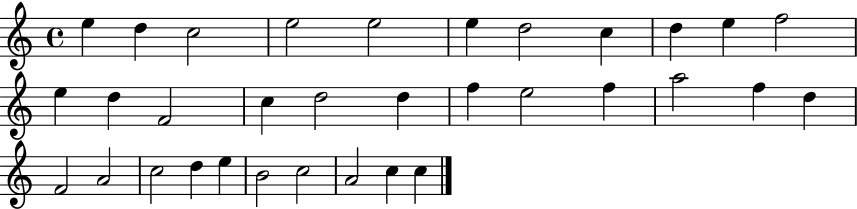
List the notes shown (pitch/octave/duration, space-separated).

E5/q D5/q C5/h E5/h E5/h E5/q D5/h C5/q D5/q E5/q F5/h E5/q D5/q F4/h C5/q D5/h D5/q F5/q E5/h F5/q A5/h F5/q D5/q F4/h A4/h C5/h D5/q E5/q B4/h C5/h A4/h C5/q C5/q